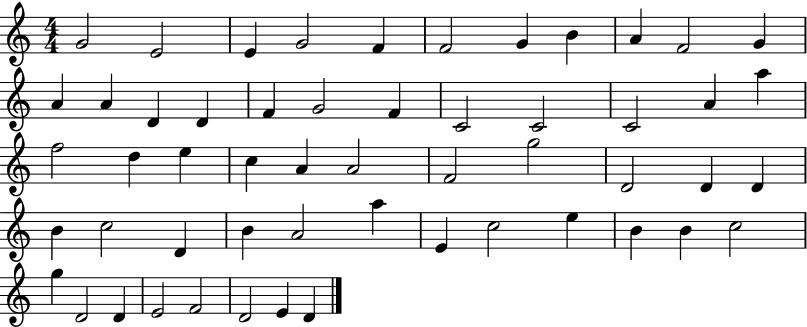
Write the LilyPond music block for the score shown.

{
  \clef treble
  \numericTimeSignature
  \time 4/4
  \key c \major
  g'2 e'2 | e'4 g'2 f'4 | f'2 g'4 b'4 | a'4 f'2 g'4 | \break a'4 a'4 d'4 d'4 | f'4 g'2 f'4 | c'2 c'2 | c'2 a'4 a''4 | \break f''2 d''4 e''4 | c''4 a'4 a'2 | f'2 g''2 | d'2 d'4 d'4 | \break b'4 c''2 d'4 | b'4 a'2 a''4 | e'4 c''2 e''4 | b'4 b'4 c''2 | \break g''4 d'2 d'4 | e'2 f'2 | d'2 e'4 d'4 | \bar "|."
}